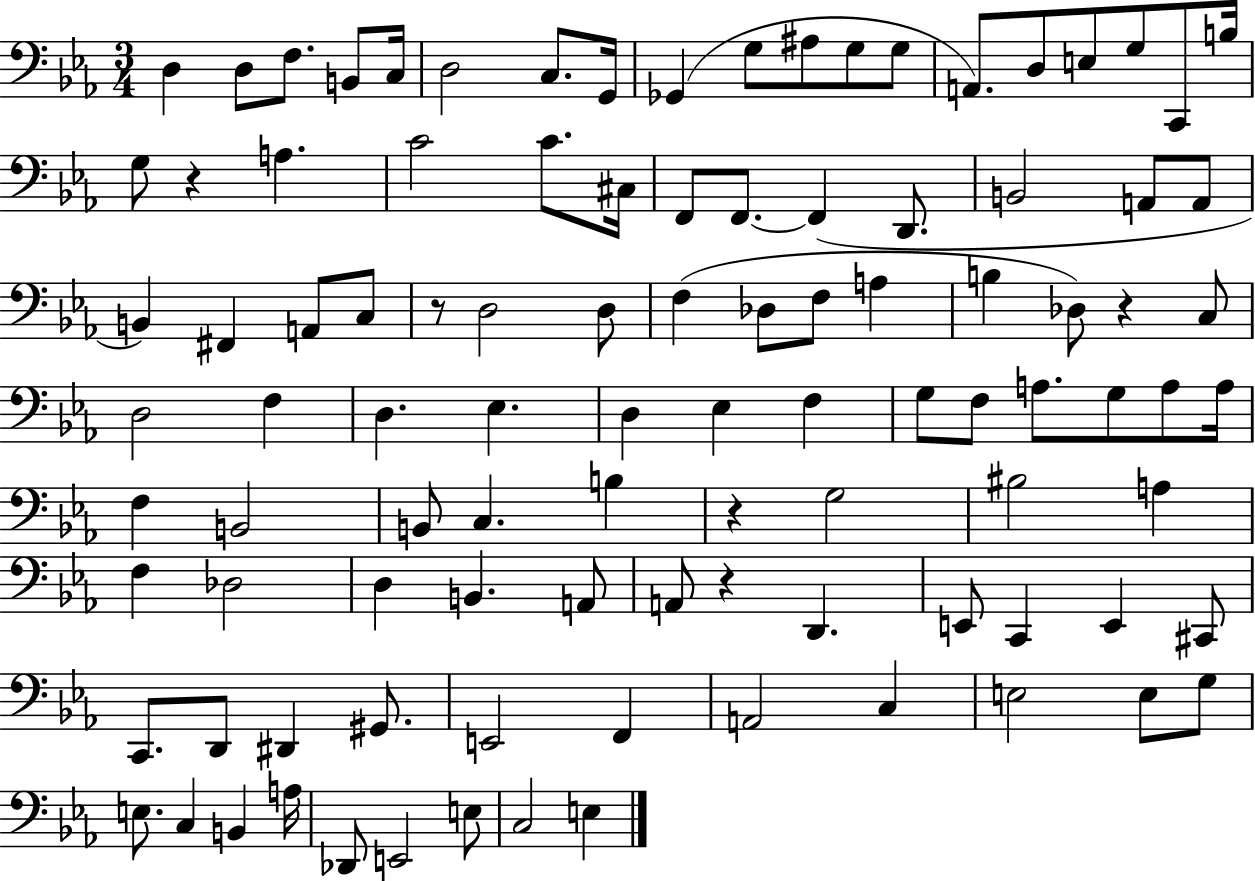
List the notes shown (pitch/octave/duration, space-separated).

D3/q D3/e F3/e. B2/e C3/s D3/h C3/e. G2/s Gb2/q G3/e A#3/e G3/e G3/e A2/e. D3/e E3/e G3/e C2/e B3/s G3/e R/q A3/q. C4/h C4/e. C#3/s F2/e F2/e. F2/q D2/e. B2/h A2/e A2/e B2/q F#2/q A2/e C3/e R/e D3/h D3/e F3/q Db3/e F3/e A3/q B3/q Db3/e R/q C3/e D3/h F3/q D3/q. Eb3/q. D3/q Eb3/q F3/q G3/e F3/e A3/e. G3/e A3/e A3/s F3/q B2/h B2/e C3/q. B3/q R/q G3/h B#3/h A3/q F3/q Db3/h D3/q B2/q. A2/e A2/e R/q D2/q. E2/e C2/q E2/q C#2/e C2/e. D2/e D#2/q G#2/e. E2/h F2/q A2/h C3/q E3/h E3/e G3/e E3/e. C3/q B2/q A3/s Db2/e E2/h E3/e C3/h E3/q